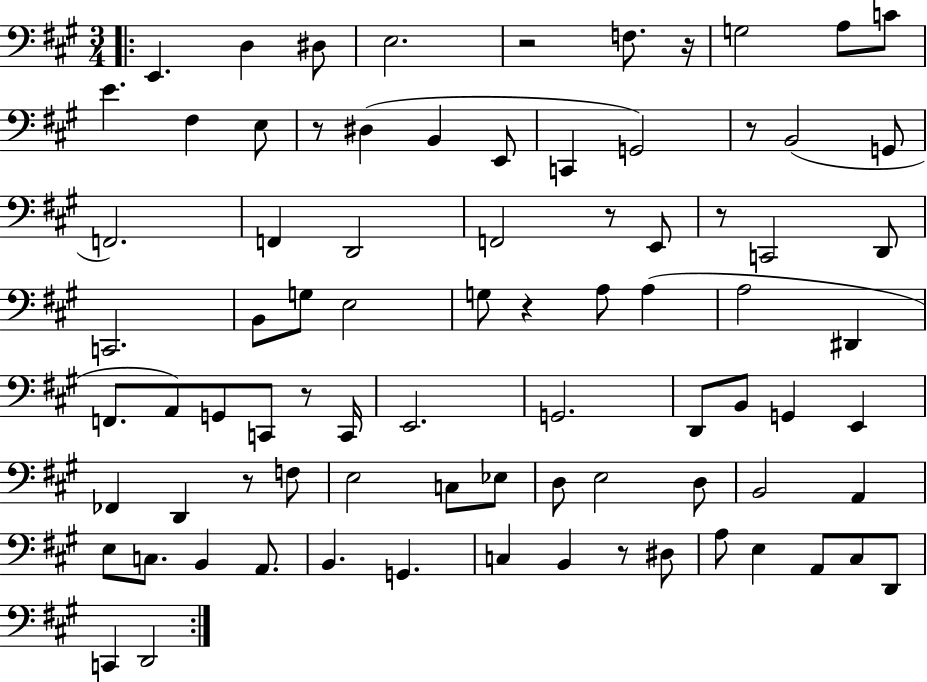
E2/q. D3/q D#3/e E3/h. R/h F3/e. R/s G3/h A3/e C4/e E4/q. F#3/q E3/e R/e D#3/q B2/q E2/e C2/q G2/h R/e B2/h G2/e F2/h. F2/q D2/h F2/h R/e E2/e R/e C2/h D2/e C2/h. B2/e G3/e E3/h G3/e R/q A3/e A3/q A3/h D#2/q F2/e. A2/e G2/e C2/e R/e C2/s E2/h. G2/h. D2/e B2/e G2/q E2/q Fb2/q D2/q R/e F3/e E3/h C3/e Eb3/e D3/e E3/h D3/e B2/h A2/q E3/e C3/e. B2/q A2/e. B2/q. G2/q. C3/q B2/q R/e D#3/e A3/e E3/q A2/e C#3/e D2/e C2/q D2/h